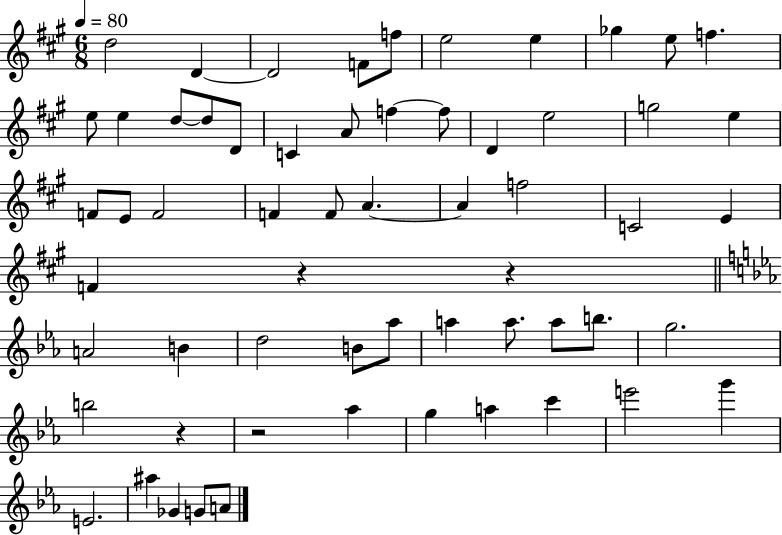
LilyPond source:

{
  \clef treble
  \numericTimeSignature
  \time 6/8
  \key a \major
  \tempo 4 = 80
  d''2 d'4~ | d'2 f'8 f''8 | e''2 e''4 | ges''4 e''8 f''4. | \break e''8 e''4 d''8~ d''8 d'8 | c'4 a'8 f''4~ f''8 | d'4 e''2 | g''2 e''4 | \break f'8 e'8 f'2 | f'4 f'8 a'4.~ | a'4 f''2 | c'2 e'4 | \break f'4 r4 r4 | \bar "||" \break \key ees \major a'2 b'4 | d''2 b'8 aes''8 | a''4 a''8. a''8 b''8. | g''2. | \break b''2 r4 | r2 aes''4 | g''4 a''4 c'''4 | e'''2 g'''4 | \break e'2. | ais''4 ges'4 g'8 a'8 | \bar "|."
}